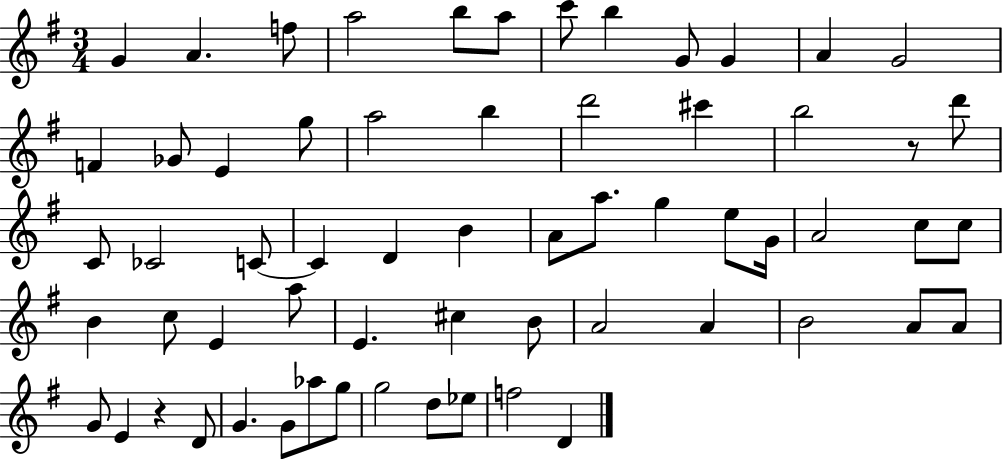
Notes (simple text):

G4/q A4/q. F5/e A5/h B5/e A5/e C6/e B5/q G4/e G4/q A4/q G4/h F4/q Gb4/e E4/q G5/e A5/h B5/q D6/h C#6/q B5/h R/e D6/e C4/e Cb4/h C4/e C4/q D4/q B4/q A4/e A5/e. G5/q E5/e G4/s A4/h C5/e C5/e B4/q C5/e E4/q A5/e E4/q. C#5/q B4/e A4/h A4/q B4/h A4/e A4/e G4/e E4/q R/q D4/e G4/q. G4/e Ab5/e G5/e G5/h D5/e Eb5/e F5/h D4/q